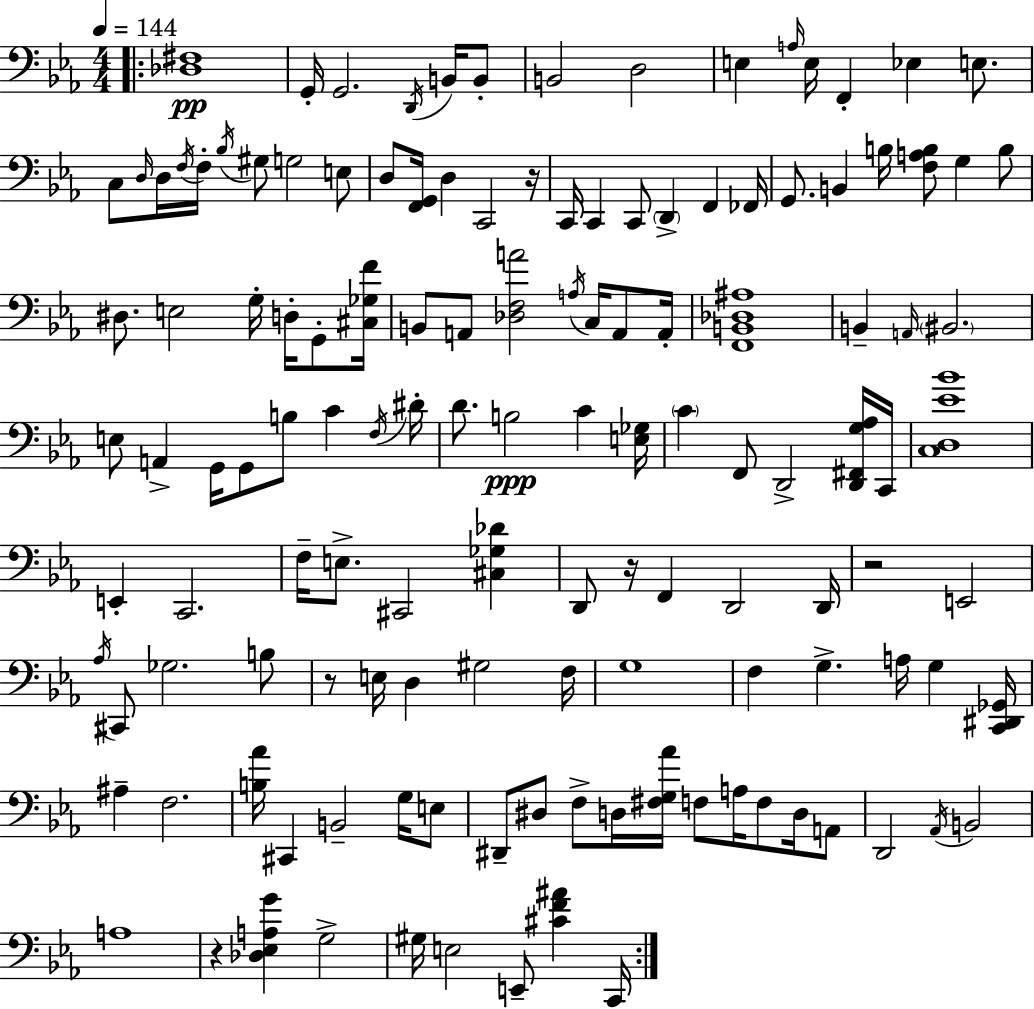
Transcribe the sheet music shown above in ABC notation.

X:1
T:
M:4/4
L:1/8
Q:1/4=144
K:Cm clef=bass
|: !pp![_D,^F,]8 | .G,,/2 G,,6 {/D,,/2} =B,,/2 .=B,, | =B,,4 D,4 | =E,2 {=A,/2} =E,/2 .F,,2 _E,2 =E,3/2 |
C, {D,/2} D,/2 {/F,/2} .F,/2 {/B,/2} ^G, =G,4 =E, | D, [F,,G,,]/2 D,2 C,,4 z/2 | C,,/2 C,,2 C,, !accent!D,,2 F,,2 _F,,/2 | G,,3/2 =B,,2 =B,/2 [F,=A,=B,] G,2 =B, |
^D,3/2 =E,4 .G,/2 .=D,/2 .G,, [^C,_G,F]/2 | =B,, =A,, [_D,F,=A]4 {/=A,/2} C,/2 =A,, .=A,,/2 | [F,,=B,,_D,^A,]8 | !tenuto!=B,,2 {=A,,/2} ^B,,6 |
=E, !accent!=A,,2 G,,/2 G,, =B, C2 {/F,/2} .^D/2 | D3/2 !ppp!=B,4 C2 [=E,_G,]/2 | C2 F,, !accent!D,,4 [D,,^F,,G,A,]/2 C,,/2 | [C,D,EB]8 |
.=E,,2 C,,6 | !tenuto!F,/2 !accent!=E,3/2 ^C,,4 [^C,_G,_D]2 | D,, z/2 F,,2 D,,4 D,,/2 | z4 =E,,4 |
{/A,/2} ^C,, _G,6 =B, | z =E,/2 D,2 ^G,4 F,/2 | G,8 | F,2 !accent!G,3 =A,/2 G,2 [C,,^D,,_G,,]/2 |
!tenuto!^A,2 F,6 | [=B,A]/2 ^C,,2 !tenuto!=B,,4 G,/2 =E, | !tenuto!^D,, ^D, !accent!F, =D,/2 [^F,G,A]/2 =F, =A,/2 =F, =D,/2 =A,, | D,,4 {/A,,/2} =B,,4 |
=A,8 | z2 [_D,E,=A,G]2 !accent!G,4 | ^G,/2 =E,4 !tenuto!=E,, [^CF^A]2 =C,,/2 :|